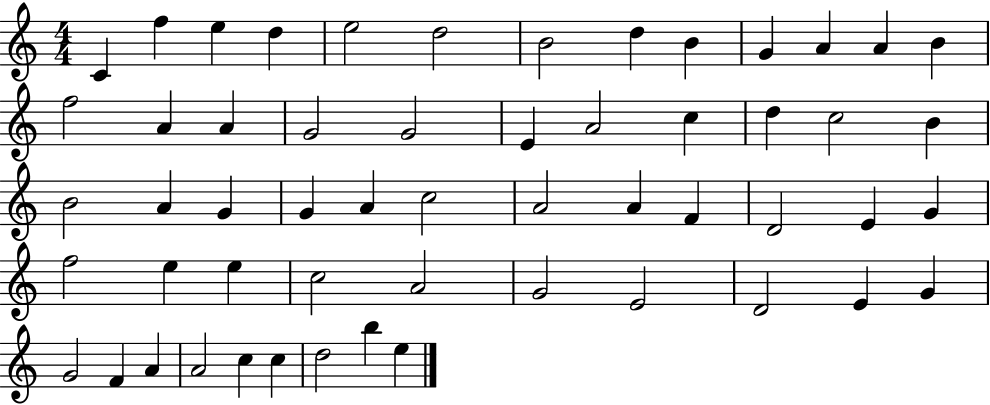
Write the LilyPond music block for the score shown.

{
  \clef treble
  \numericTimeSignature
  \time 4/4
  \key c \major
  c'4 f''4 e''4 d''4 | e''2 d''2 | b'2 d''4 b'4 | g'4 a'4 a'4 b'4 | \break f''2 a'4 a'4 | g'2 g'2 | e'4 a'2 c''4 | d''4 c''2 b'4 | \break b'2 a'4 g'4 | g'4 a'4 c''2 | a'2 a'4 f'4 | d'2 e'4 g'4 | \break f''2 e''4 e''4 | c''2 a'2 | g'2 e'2 | d'2 e'4 g'4 | \break g'2 f'4 a'4 | a'2 c''4 c''4 | d''2 b''4 e''4 | \bar "|."
}